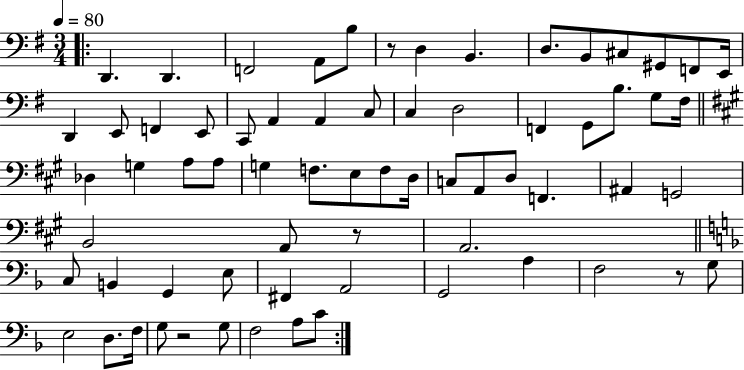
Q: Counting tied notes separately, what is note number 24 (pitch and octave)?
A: F2